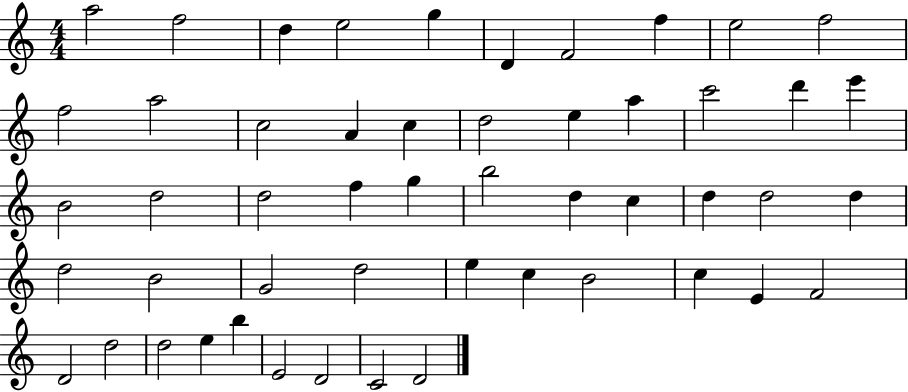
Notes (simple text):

A5/h F5/h D5/q E5/h G5/q D4/q F4/h F5/q E5/h F5/h F5/h A5/h C5/h A4/q C5/q D5/h E5/q A5/q C6/h D6/q E6/q B4/h D5/h D5/h F5/q G5/q B5/h D5/q C5/q D5/q D5/h D5/q D5/h B4/h G4/h D5/h E5/q C5/q B4/h C5/q E4/q F4/h D4/h D5/h D5/h E5/q B5/q E4/h D4/h C4/h D4/h